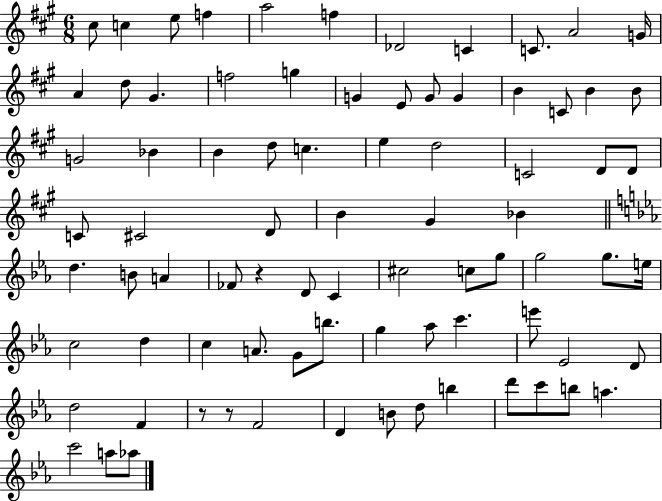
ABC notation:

X:1
T:
M:6/8
L:1/8
K:A
c =c2 e =f2 | a4 =f2 | _D4 =C2 | =C3/2 A4 =G/2 |
A2 d G3 | =f4 =g2 | =G2 E =G =G2 | B2 =C B2 B |
=G4 _B2 | B2 d =c3 | e2 d4 | =C4 D D |
=C ^C4 D | B2 G2 _B2 ||
K:Eb
d3 =B =A2 | _F z2 D C2 | ^c4 =c g | g4 g3/2 =e/2 |
c4 d2 | c2 =A3/2 G =b3/2 | g2 a c'3 | =e' _E4 D |
d4 F2 | z z F4 | D2 =B d =b2 | d' c' =b =a3 |
c'4 =a _a |]